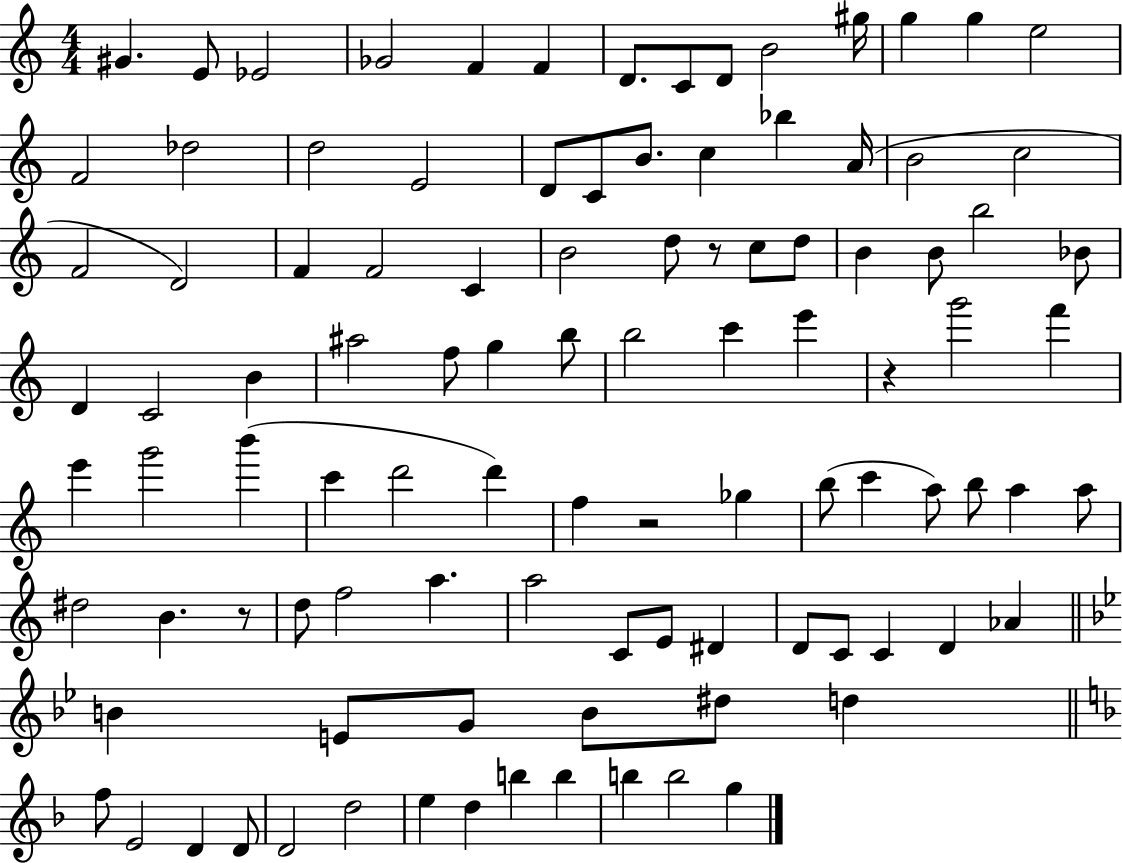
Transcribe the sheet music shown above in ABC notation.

X:1
T:
M:4/4
L:1/8
K:C
^G3 E _E4 | _G4 F2 F2 | D3/2 C D B4 ^g/2 | g2 g2 e4 |
F4 _d4 | d4 E4 | D C B3/2 c2 _b2 (A/2 | B4 c4 |
F4 D4) | F2 F4 C2 | B4 d z c d | B2 B b4 _B |
D2 C4 B2 | ^a4 f g2 b | b4 c'2 e'2 | z2 g'4 f'2 |
e'2 g'4 (b'2 | c'2 d'4 d'2) | f2 z4 _g2 | (b c'2 a) b a2 a |
^d4 B3 z | d f4 a3 | a4 C E ^D2 | D C C2 D2 _A2 ||
K:Bb
=B2 =E G =B ^d =d2 ||
K:Dm
f E4 D2 D | D4 d4 | e2 d2 =b2 =b2 | =b2 =b4 g2 |]